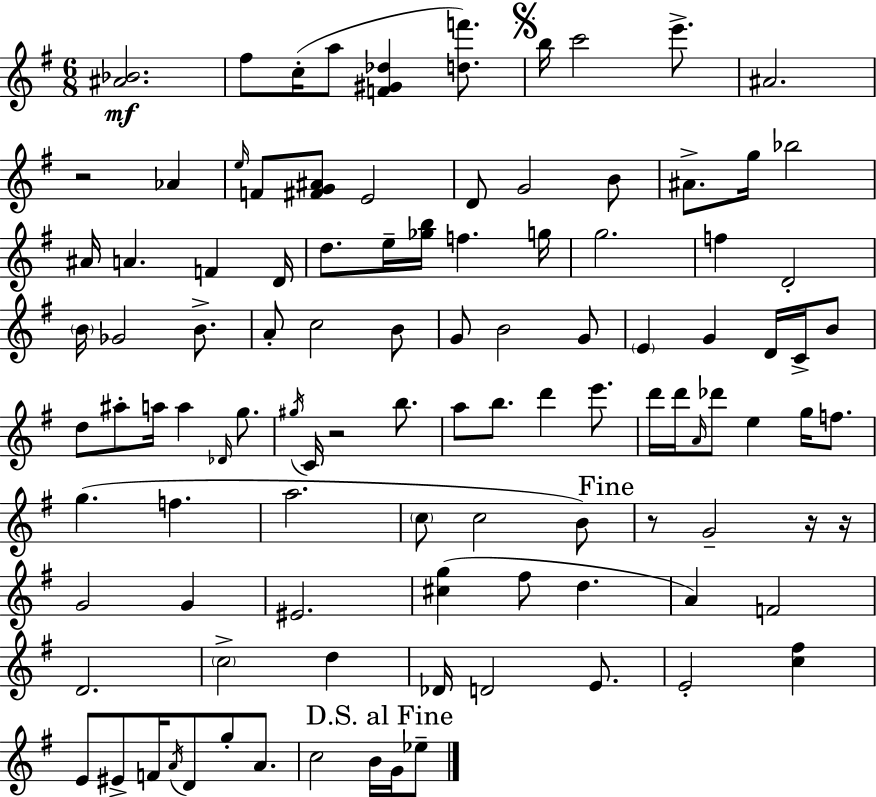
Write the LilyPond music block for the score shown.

{
  \clef treble
  \numericTimeSignature
  \time 6/8
  \key e \minor
  <ais' bes'>2.\mf | fis''8 c''16-.( a''8 <f' gis' des''>4 <d'' f'''>8.) | \mark \markup { \musicglyph "scripts.segno" } b''16 c'''2 e'''8.-> | ais'2. | \break r2 aes'4 | \grace { e''16 } f'8 <fis' g' ais'>8 e'2 | d'8 g'2 b'8 | ais'8.-> g''16 bes''2 | \break ais'16 a'4. f'4 d'16 | d''8. e''16-- <ges'' b''>16 f''4. g''16 | g''2. | f''4 d'2-. | \break \parenthesize b'16 ges'2 b'8.-> | a'8-. c''2 b'8 | g'8 b'2 g'8 | \parenthesize e'4 g'4 d'16 c'16-> b'8 | \break d''8 ais''8-. a''16 a''4 \grace { des'16 } g''8. | \acciaccatura { gis''16 } c'16 r2 b''8. | a''8 b''8. d'''4 e'''8. | d'''16 d'''16 \grace { a'16 } des'''8 e''4 g''16 f''8. | \break g''4.( f''4. | a''2. | \parenthesize c''8 c''2 b'8) | \once \override Score.RehearsalMark.break-visibility = #begin-of-line-invisible \once \override Score.RehearsalMark.self-alignment-X = #RIGHT \mark "Fine" r8 g'2-- r16 r16 | \break g'2 g'4 | eis'2. | <cis'' g''>4( fis''8 d''4. | a'4) f'2 | \break d'2. | \parenthesize c''2-> d''4 | des'16 d'2 e'8. | e'2-. <c'' fis''>4 | \break e'8 eis'8-> f'16 \acciaccatura { a'16 } d'8 g''8-. a'8. | c''2 b'16 g'16 ees''8-- | \once \override Score.RehearsalMark.break-visibility = #begin-of-line-invisible \once \override Score.RehearsalMark.self-alignment-X = #RIGHT \mark "D.S. al Fine" \bar "|."
}